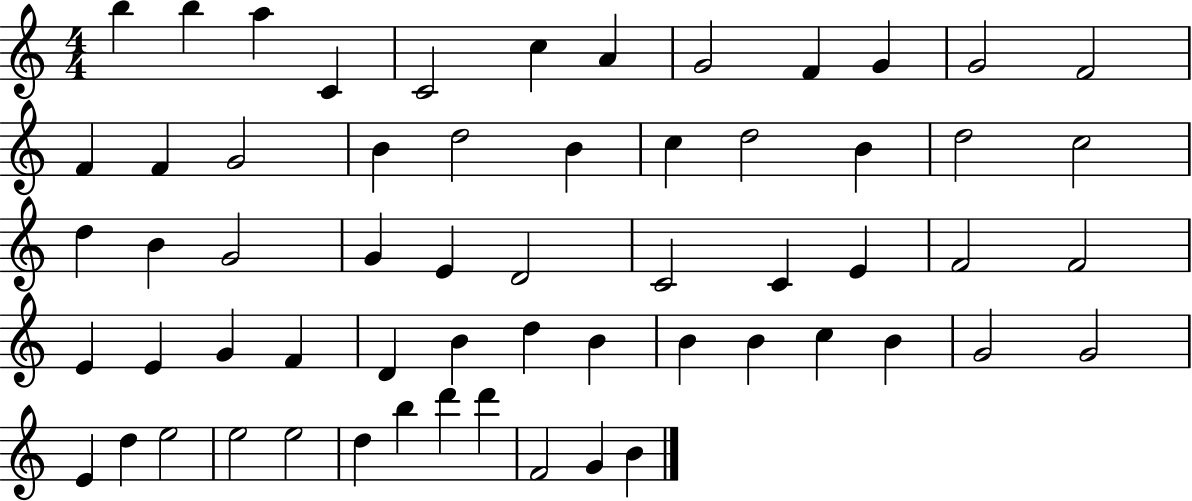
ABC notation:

X:1
T:
M:4/4
L:1/8
K:C
b2 b2 a2 C2 | C4 c2 A2 | G4 F2 G2 | G4 F4 |
F2 F2 G4 | B2 d4 B2 | c2 d4 B2 | d4 c4 |
d2 B2 G4 | G2 E2 D4 | C4 C2 E2 | F4 F4 |
E2 E2 G2 F2 | D2 B2 d2 B2 | B2 B2 c2 B2 | G4 G4 |
E2 d2 e4 | e4 e4 | d2 b2 d'2 d'2 | F4 G2 B2 |]